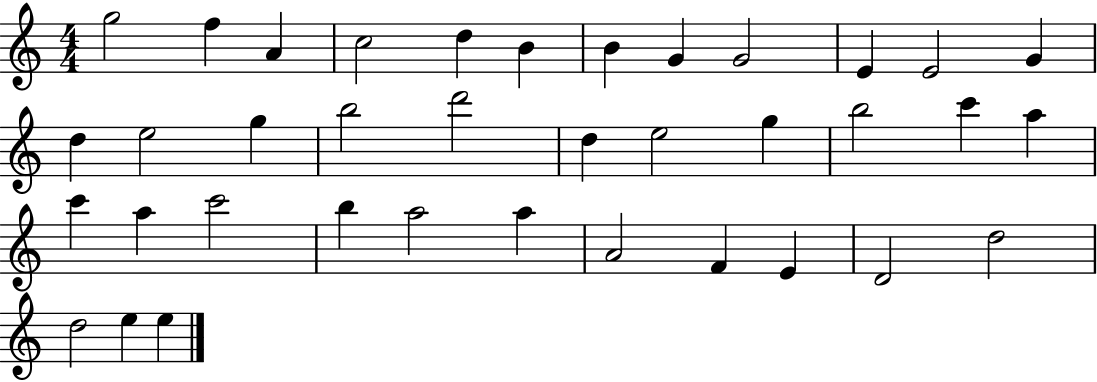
X:1
T:
M:4/4
L:1/8
K:C
g4 f2 A2 | c4 d2 B2 | B2 G2 G4 | E2 E4 G2 |
d2 e4 g2 | b4 d'4 | d2 e4 g2 | b4 c'2 a2 |
c'2 a2 c'4 | b2 a4 a2 | A4 F2 E2 | D4 d4 |
d4 e2 e2 |]